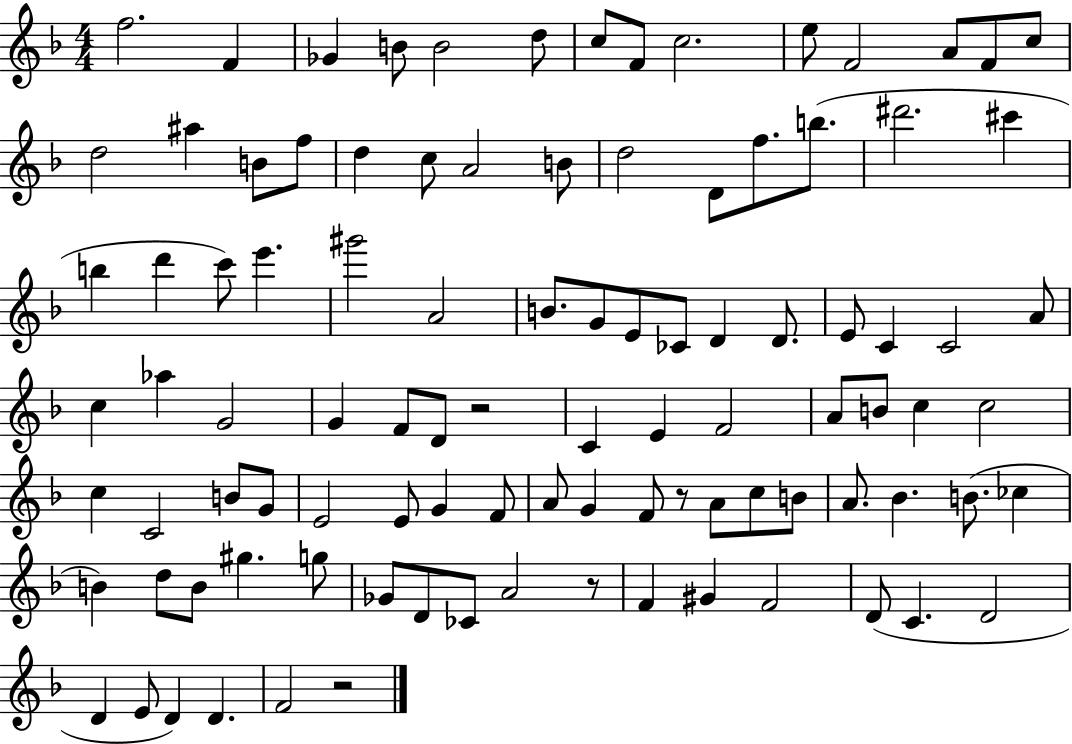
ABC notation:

X:1
T:
M:4/4
L:1/8
K:F
f6 F2 | _G2 =B =B4 d | c F c6 | e F4 A F c |
d4 ^a2 =B f | d2 c A4 =B | d4 D f3/2 (=b3/2 | ^d'6 ^c'2 |
=b2 d'2 c') e'3 | ^g'4 A4 | =B3/2 G E _C D2 D3/2 | E C2 C4 A |
c2 _a2 G4 | G2 F D z4 | C2 E2 F4 | A =B c2 c4 |
c2 C4 =B G | E4 E G2 F | A G2 F z A c =B | A3/2 B3 (=B3/2 _c2 |
=B2) d =B ^g3 =g | _G D _C A4 z | F2 ^G2 F4 | (D C3 D4 |
D2 E D2) D3 | F4 z4 |]